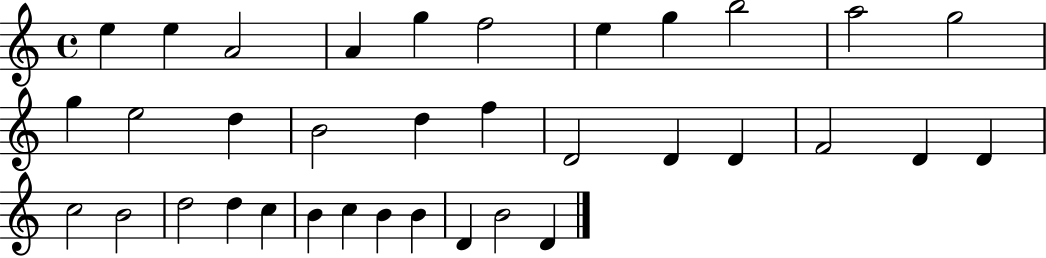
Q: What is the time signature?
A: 4/4